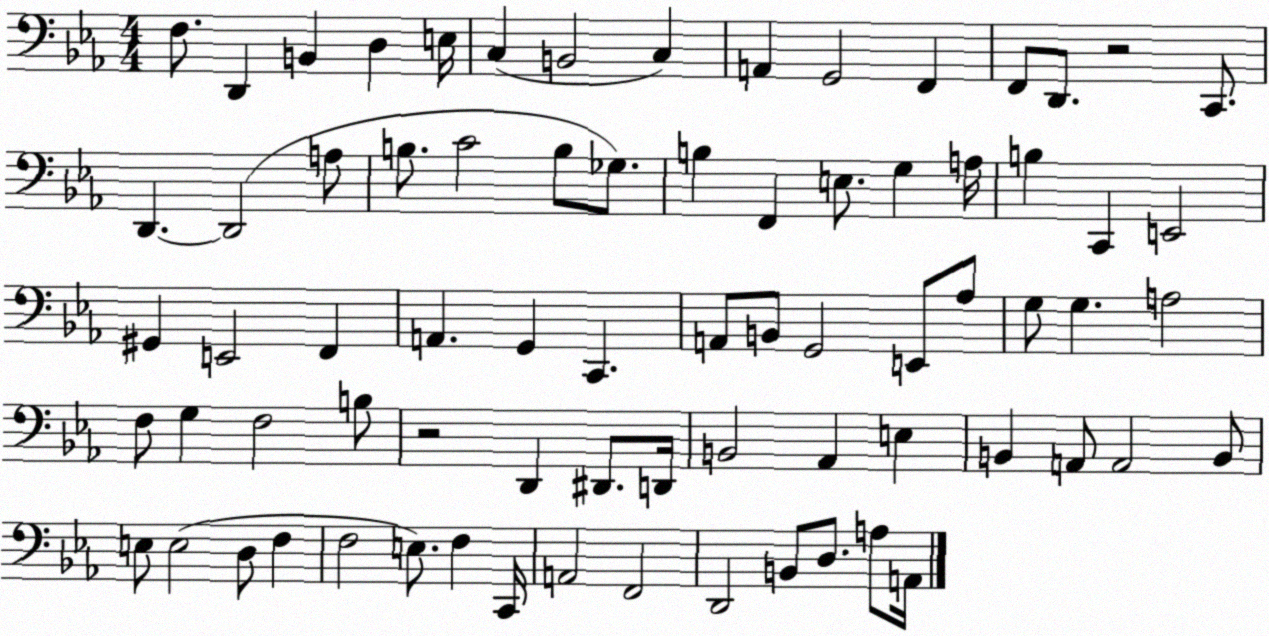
X:1
T:
M:4/4
L:1/8
K:Eb clef=bass
F,3/2 D,,2 =B,,2 D,2 =E,/2 | (C,2 =B,,4 C,2) | =A,,2 G,,4 F,,2 | F,, D,,3/2 z4 C,,3/2 |
D,,3- (D,,4 =A, | =B,3/2 C4 =B, _G,3/2) | =B,2 F,,2 =E,3/2 G,2 =A,/2 | =B,2 C,,2 =E,,4 |
^G,,2 =E,,4 F,,2 | =A,,3 G,,2 C,,3 | =A,, =B,, G,,4 =E,, _A, | G, G,3 =A,4 |
F, G,2 F,4 =B, | z4 D,,2 ^D,,3/2 =D,,/2 | =B,,4 A,,2 =E,2 | =B,,2 =A,, =A,,4 =B,, |
=E, (=E,4 D, F,2 | F,4 =E,3/2) F,2 C,,/2 | =A,,4 F,,4 | D,,4 =B,, D,3/2 =A, =A,,/2 |]